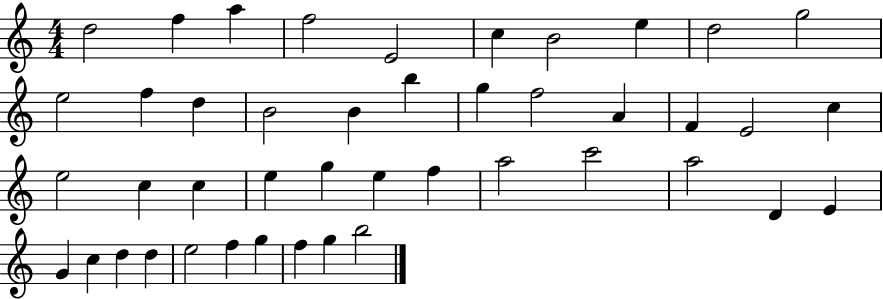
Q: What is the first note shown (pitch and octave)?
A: D5